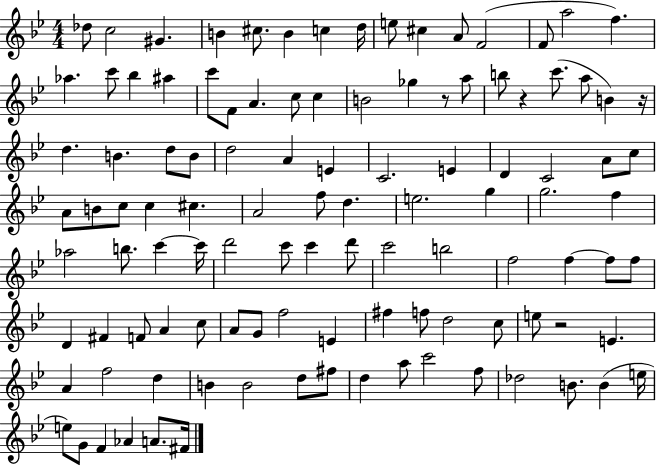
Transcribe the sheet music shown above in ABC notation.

X:1
T:
M:4/4
L:1/8
K:Bb
_d c4 ^G3 | =B2 ^c3/2 =B2 =c2 d/2 | =e ^c2 A (F4 | F a4 f3) |
_a3 c' b2 ^a2 | c' F A3 c c2 | =B4 _g2 z a | =b z2 (c'3/2 a =B2) z/2 |
d3 =B3 d =B | d4 A2 =E2 | C6 =E2 | D2 C4 A c |
A =B c c2 ^c3 | A4 f d3 | =e6 g2 | g6 f2 |
_a4 =b3/2 c'2- c'/2 | d'4 c' c'2 d' | c'4 =b4 | f4 f2- f f |
D2 ^F2 =F A2 c | A G f4 =E2 | ^f2 =f d4 c | =e z4 =E3 |
A2 f4 d2 | =B2 =B4 d ^f | d2 a c'4 f | _d4 =B3/2 (=B2 =e/2 |
=e) G F2 _A2 =A3/2 ^F/2 |]